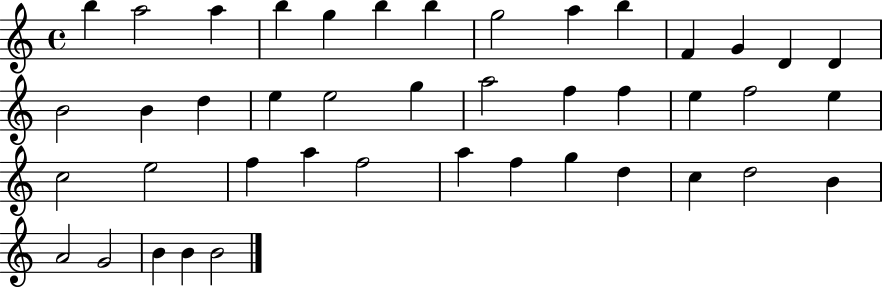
{
  \clef treble
  \time 4/4
  \defaultTimeSignature
  \key c \major
  b''4 a''2 a''4 | b''4 g''4 b''4 b''4 | g''2 a''4 b''4 | f'4 g'4 d'4 d'4 | \break b'2 b'4 d''4 | e''4 e''2 g''4 | a''2 f''4 f''4 | e''4 f''2 e''4 | \break c''2 e''2 | f''4 a''4 f''2 | a''4 f''4 g''4 d''4 | c''4 d''2 b'4 | \break a'2 g'2 | b'4 b'4 b'2 | \bar "|."
}